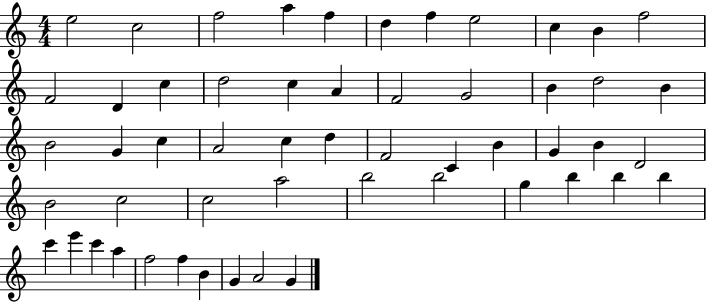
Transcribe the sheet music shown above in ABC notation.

X:1
T:
M:4/4
L:1/8
K:C
e4 c4 | f4 a2 f2 | d2 f2 e4 | c2 B2 f4 |
F4 D2 c2 | d4 c2 A2 | F4 G4 | B2 d4 B2 |
B4 G2 c2 | A4 c2 d2 | F4 C2 B2 | G2 B2 D4 |
B4 c4 | c4 a4 | b4 b4 | g2 b2 b2 b2 |
c'2 e'2 c'2 a2 | f4 f2 B2 | G2 A4 G2 |]